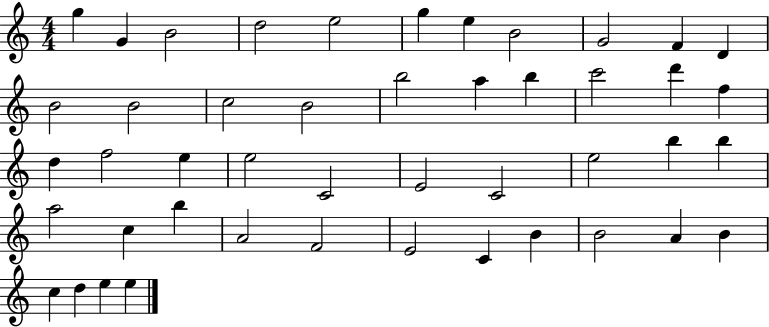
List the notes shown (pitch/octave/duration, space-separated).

G5/q G4/q B4/h D5/h E5/h G5/q E5/q B4/h G4/h F4/q D4/q B4/h B4/h C5/h B4/h B5/h A5/q B5/q C6/h D6/q F5/q D5/q F5/h E5/q E5/h C4/h E4/h C4/h E5/h B5/q B5/q A5/h C5/q B5/q A4/h F4/h E4/h C4/q B4/q B4/h A4/q B4/q C5/q D5/q E5/q E5/q